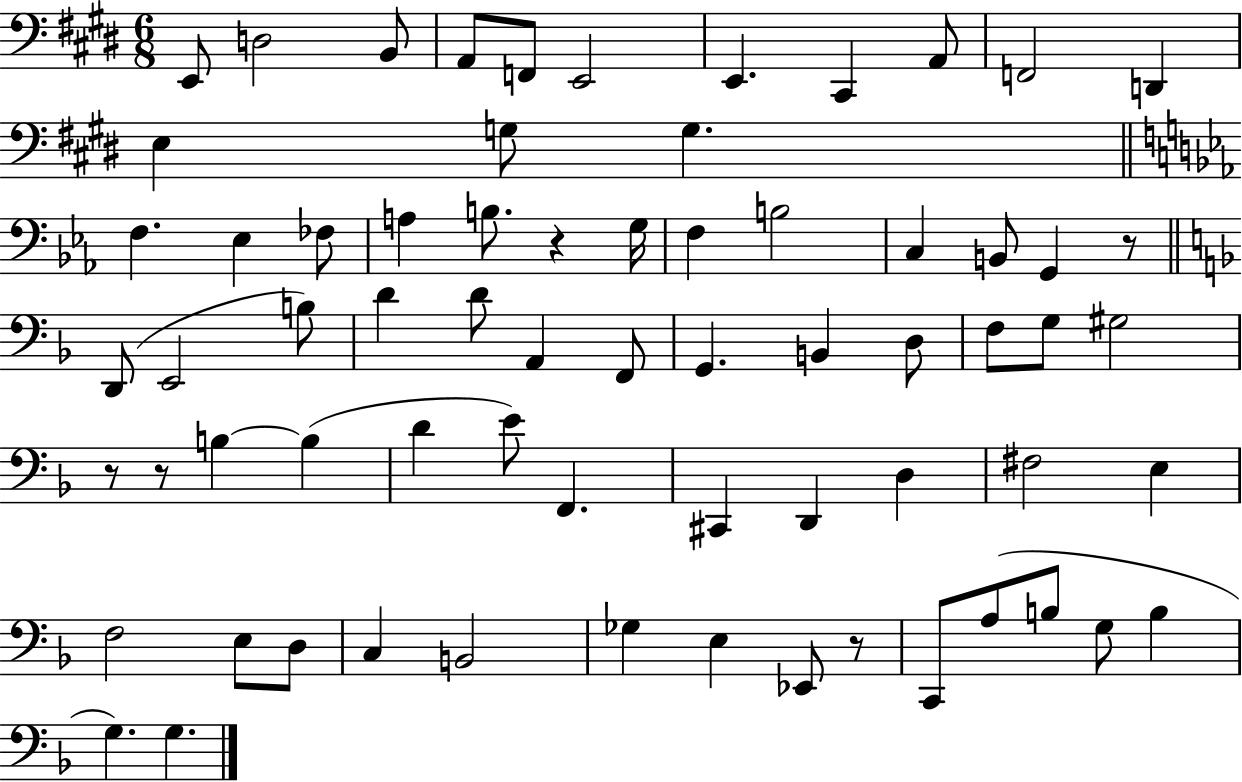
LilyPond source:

{
  \clef bass
  \numericTimeSignature
  \time 6/8
  \key e \major
  e,8 d2 b,8 | a,8 f,8 e,2 | e,4. cis,4 a,8 | f,2 d,4 | \break e4 g8 g4. | \bar "||" \break \key c \minor f4. ees4 fes8 | a4 b8. r4 g16 | f4 b2 | c4 b,8 g,4 r8 | \break \bar "||" \break \key d \minor d,8( e,2 b8) | d'4 d'8 a,4 f,8 | g,4. b,4 d8 | f8 g8 gis2 | \break r8 r8 b4~ b4( | d'4 e'8) f,4. | cis,4 d,4 d4 | fis2 e4 | \break f2 e8 d8 | c4 b,2 | ges4 e4 ees,8 r8 | c,8 a8( b8 g8 b4 | \break g4.) g4. | \bar "|."
}